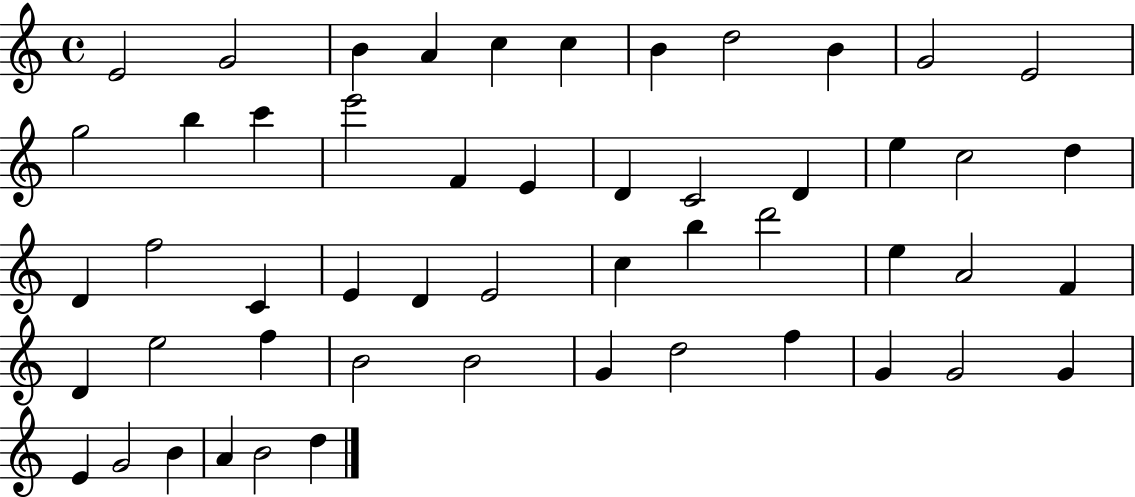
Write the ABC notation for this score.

X:1
T:
M:C
L:1/8
K:C
E4 G4 | B2 A2 c2 c2 | B2 d4 B2 | G4 E4 |
g4 b2 c'2 | e'4 F2 E2 | D2 C4 D2 | e2 c4 d2 |
D2 f4 C2 | E2 D2 E4 | c2 b2 d'4 | e2 A4 F2 |
D2 e4 f2 | B4 B4 | G2 d4 f2 | G2 G4 G2 |
E2 G4 B2 | A2 B4 d2 |]